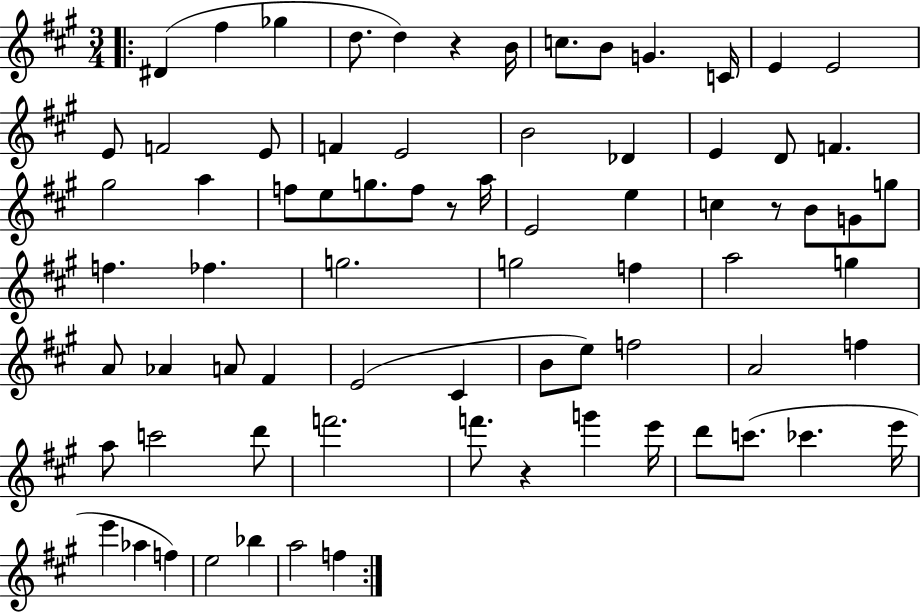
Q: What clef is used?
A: treble